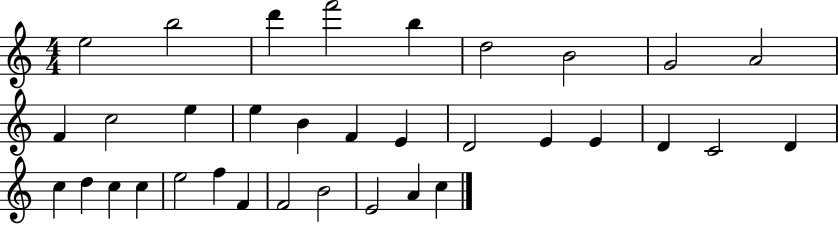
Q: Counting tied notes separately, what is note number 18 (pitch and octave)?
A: E4